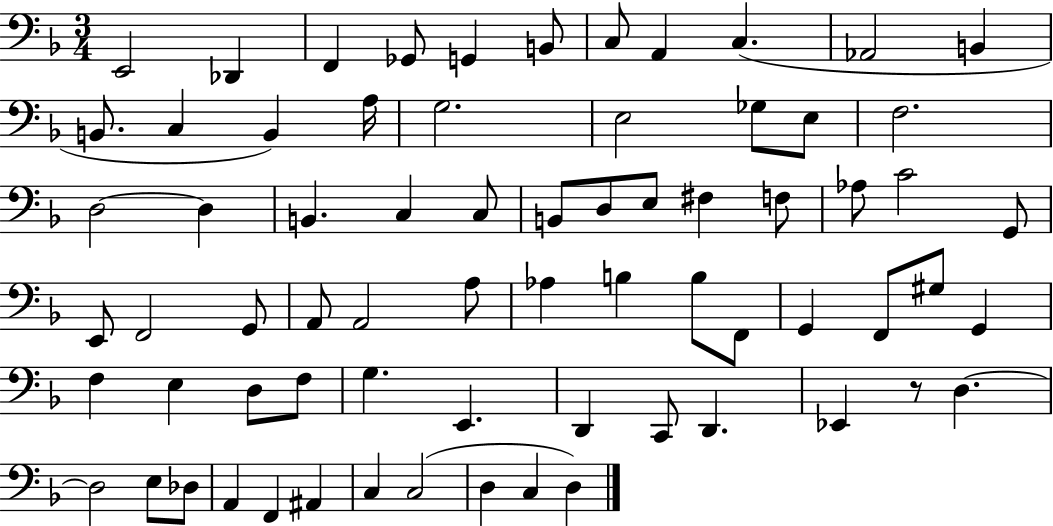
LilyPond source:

{
  \clef bass
  \numericTimeSignature
  \time 3/4
  \key f \major
  e,2 des,4 | f,4 ges,8 g,4 b,8 | c8 a,4 c4.( | aes,2 b,4 | \break b,8. c4 b,4) a16 | g2. | e2 ges8 e8 | f2. | \break d2~ d4 | b,4. c4 c8 | b,8 d8 e8 fis4 f8 | aes8 c'2 g,8 | \break e,8 f,2 g,8 | a,8 a,2 a8 | aes4 b4 b8 f,8 | g,4 f,8 gis8 g,4 | \break f4 e4 d8 f8 | g4. e,4. | d,4 c,8 d,4. | ees,4 r8 d4.~ | \break d2 e8 des8 | a,4 f,4 ais,4 | c4 c2( | d4 c4 d4) | \break \bar "|."
}